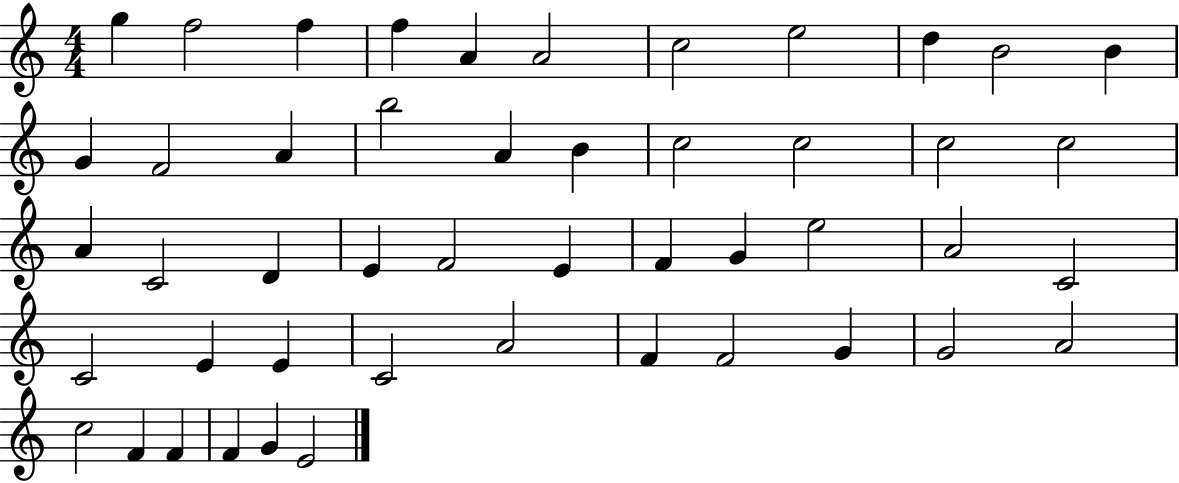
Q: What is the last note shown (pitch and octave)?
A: E4